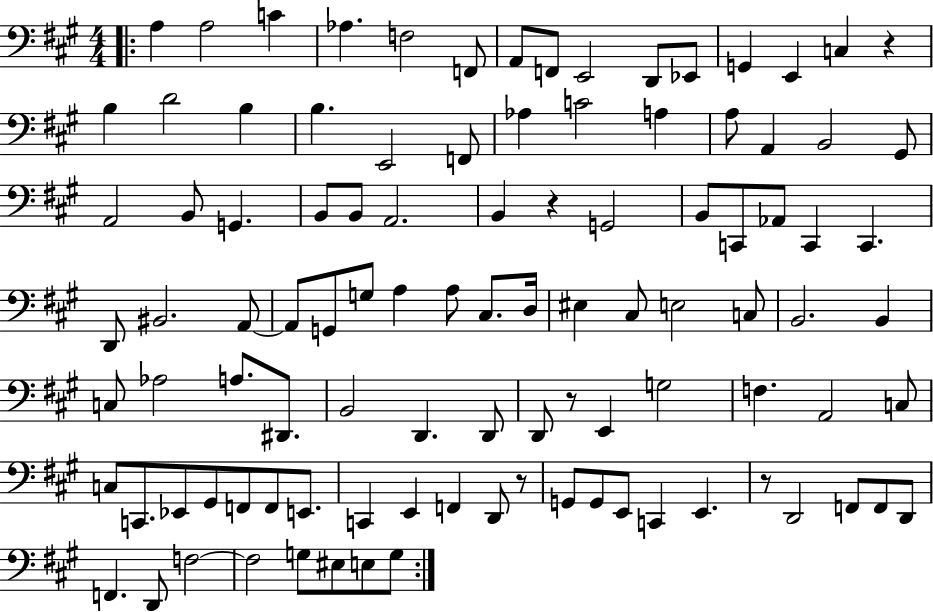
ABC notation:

X:1
T:
M:4/4
L:1/8
K:A clef=bass
|: A,2 A,4 =C2 | _A,3 =F,4 =F,, | A,, =F,, E,,4 D,, _E,, | =G,,2 E,,2 =C,2 z2 |
B,2 D4 B,2 | B,3 E,,4 =F,, | _A,2 =C4 =A,2 | A, A,,2 B,,4 G,, |
A,,4 B,, =G,,3 | B,, B,, A,,6 | B,,2 z2 =G,,4 | B,, =C,, _A,, =C,,2 =C,,3 |
D,, ^B,,6 A,,- | A,, =G,, =G, A,2 A, C,3/2 D,/2 | ^E,2 C, =E,4 =C, | B,,6 B,,2 |
=C, _A,4 =A,3/2 ^D,,3/2 | B,,4 D,,3 D,, | D,, z E,,2 =G,4 | =F,3 A,,4 =C, |
=C, =C,,3/2 _E,, G,, =F,, =F,, =E,,3/2 | =C,,2 E,,2 =F,,2 D,, z | =G,, =G,, E,, =C,,2 E,,3 | z D,,4 =F,, =F,, D,, |
=F,,3 D,, =F,4- | =F,4 =G, ^E, =E, =G, :|